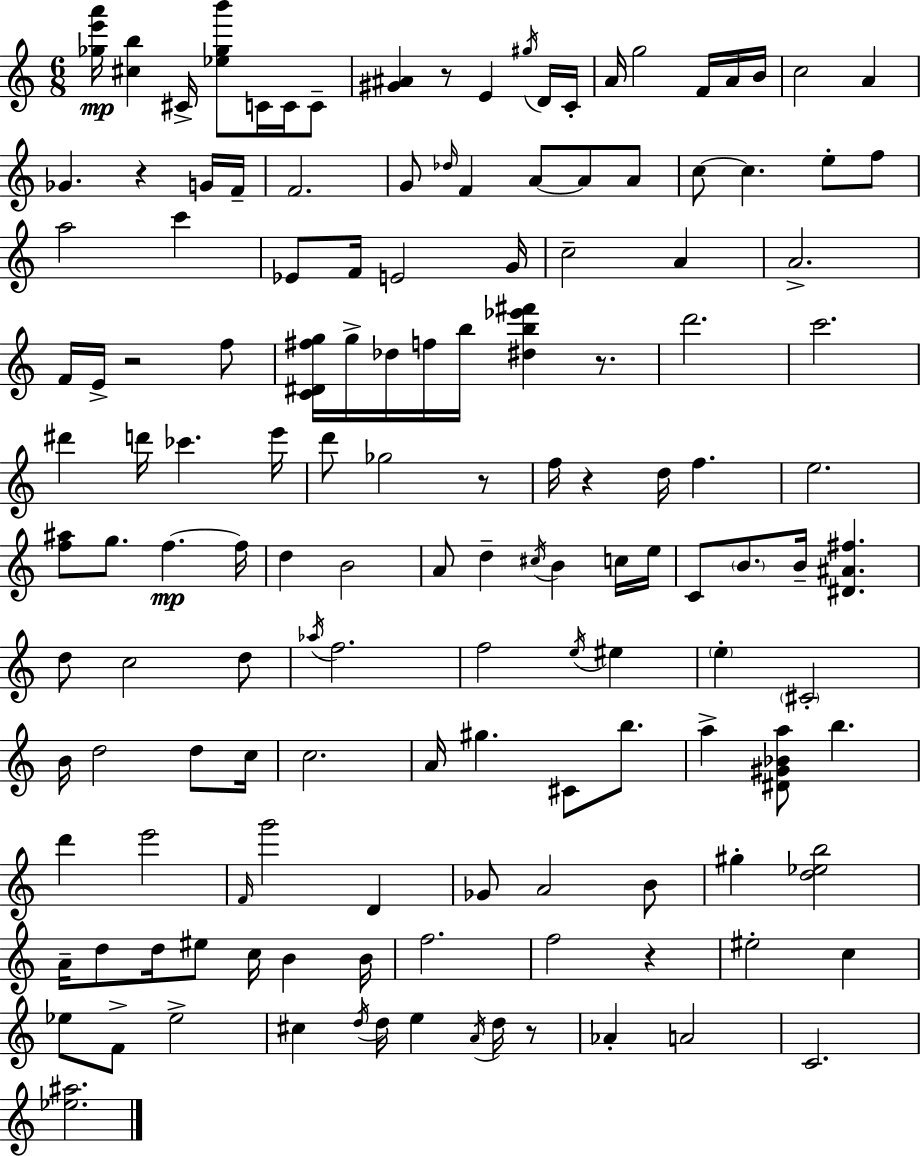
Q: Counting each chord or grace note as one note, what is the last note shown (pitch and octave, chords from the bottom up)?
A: [Eb5,A#5]